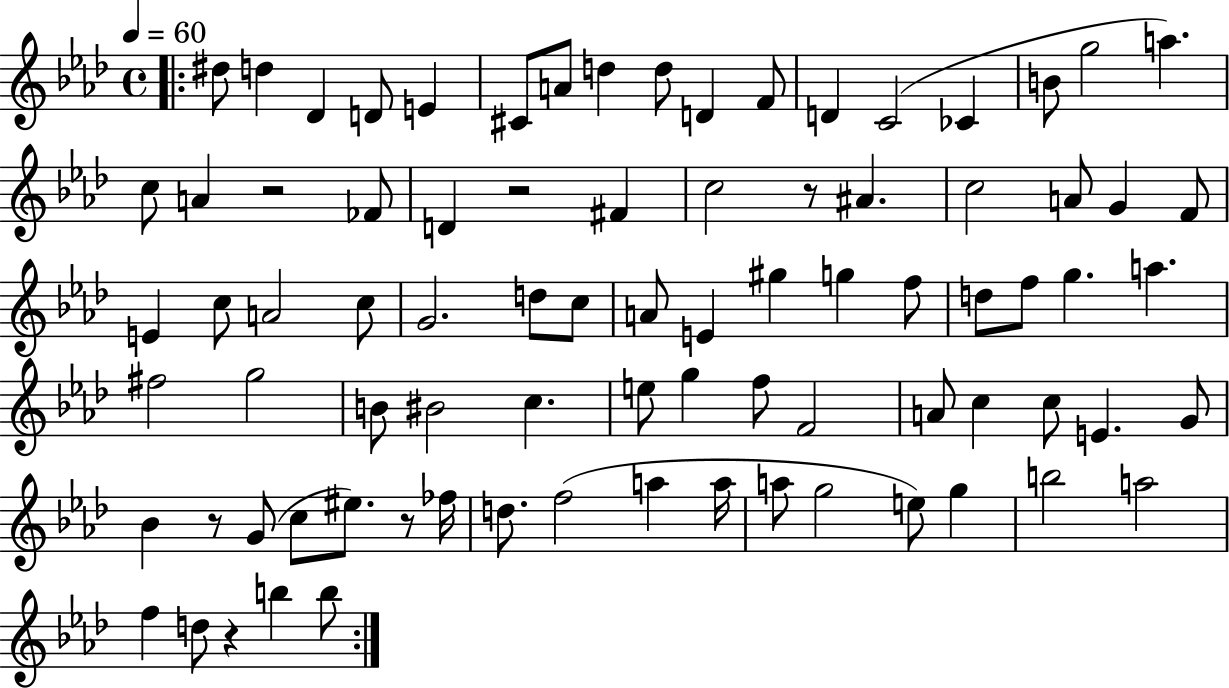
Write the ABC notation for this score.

X:1
T:
M:C
L:1/8
Q:1/4=60
K:Ab
|: ^d =d2 _D2 =D =E2 | ^C =A =d2 =d =D2 F | =D2 (C4 _C2 | =B g4 =a3) |
c =A2 z4 _F | =D2 z4 ^F2 | c4 z ^A3 | c4 =A G2 F |
=E2 c =A4 c | G6 =d c | =A =E2 ^g2 =g2 f | =d f g3 =a3 |
^f4 g4 | =B ^B4 c3 | =e g2 f F4 | =A c2 c =E3 G |
B2 z (G c ^e3/2) z _f/2 | =d3/2 (f4 =a2 =a/2 | =a g4 =e) g2 | =b4 =a4 |
f2 =d z2 =b2 =b :|